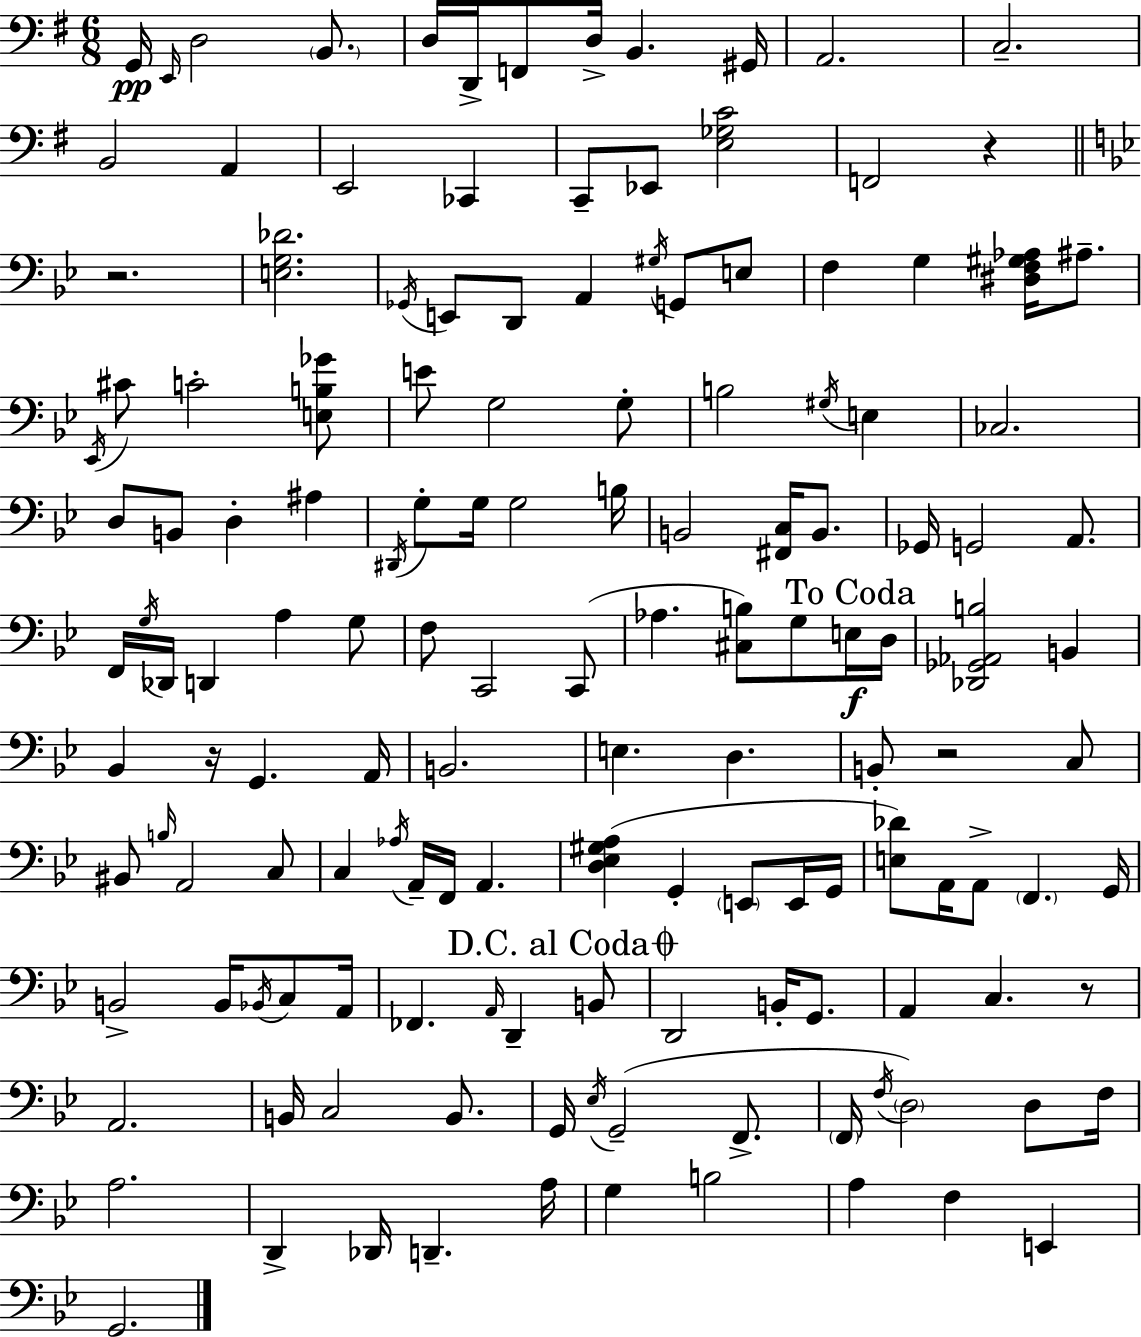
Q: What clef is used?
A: bass